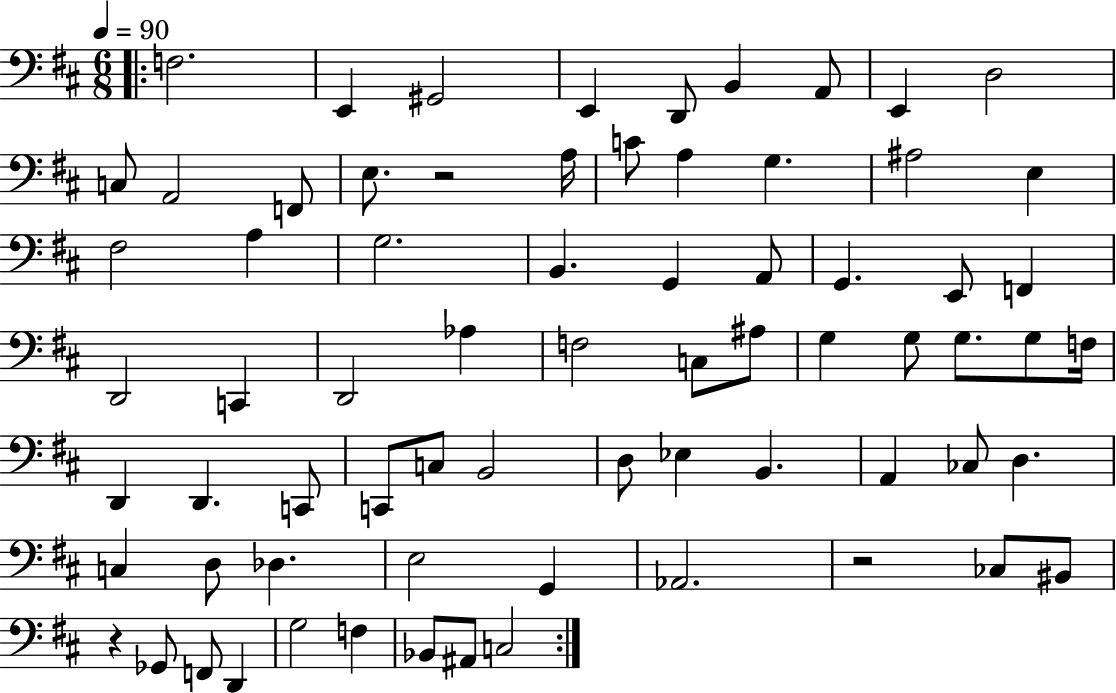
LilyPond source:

{
  \clef bass
  \numericTimeSignature
  \time 6/8
  \key d \major
  \tempo 4 = 90
  \repeat volta 2 { \bar ".|:" f2. | e,4 gis,2 | e,4 d,8 b,4 a,8 | e,4 d2 | \break c8 a,2 f,8 | e8. r2 a16 | c'8 a4 g4. | ais2 e4 | \break fis2 a4 | g2. | b,4. g,4 a,8 | g,4. e,8 f,4 | \break d,2 c,4 | d,2 aes4 | f2 c8 ais8 | g4 g8 g8. g8 f16 | \break d,4 d,4. c,8 | c,8 c8 b,2 | d8 ees4 b,4. | a,4 ces8 d4. | \break c4 d8 des4. | e2 g,4 | aes,2. | r2 ces8 bis,8 | \break r4 ges,8 f,8 d,4 | g2 f4 | bes,8 ais,8 c2 | }
}